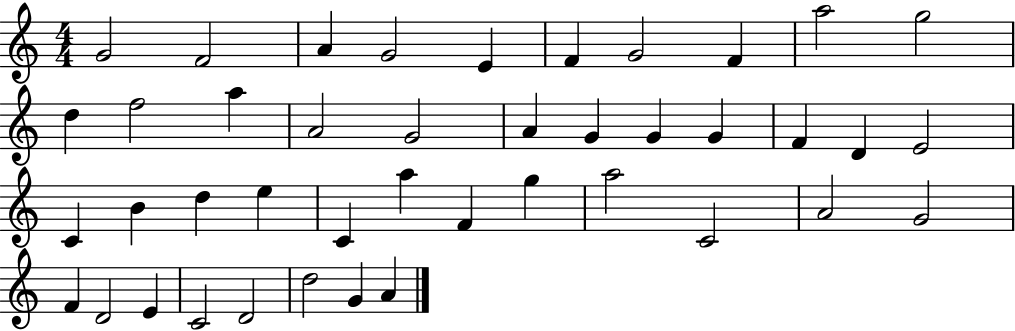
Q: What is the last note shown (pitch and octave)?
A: A4